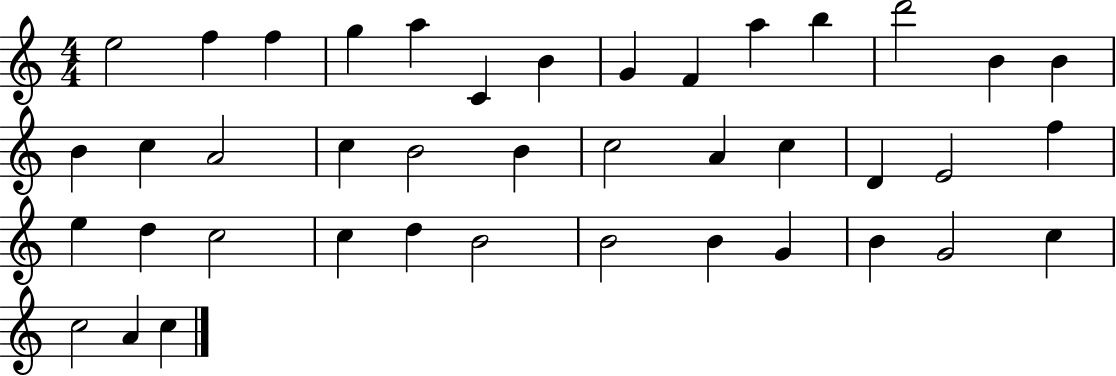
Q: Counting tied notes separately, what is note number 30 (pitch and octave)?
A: C5